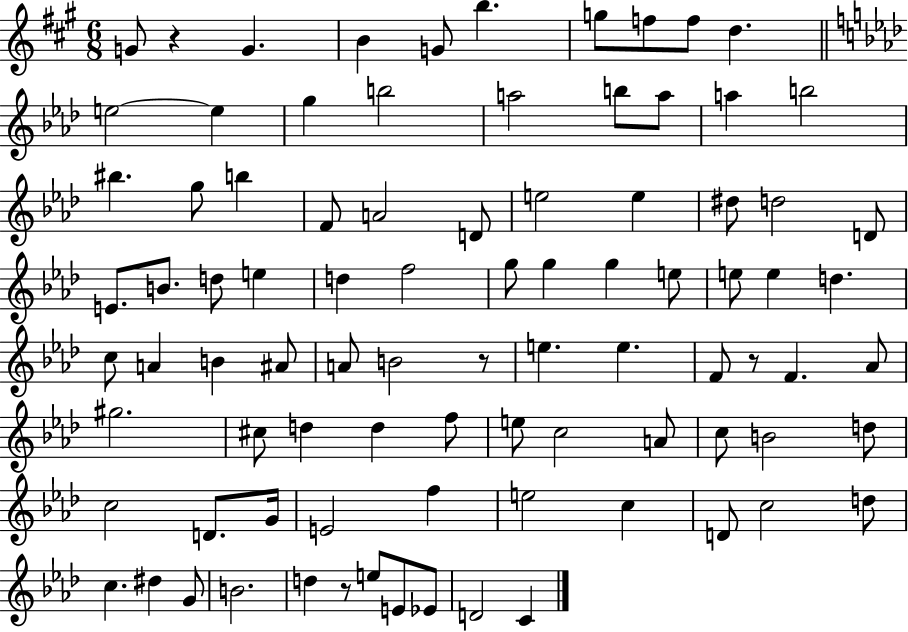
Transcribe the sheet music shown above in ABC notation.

X:1
T:
M:6/8
L:1/8
K:A
=G z2 =G3 | B2 =G b3 | =g =f =f d3 ||
K:Fm
=e4- =e2 | g2 =b4 | =a4 =b =a | =a2 =b4 |
^b3 g =b2 | F =A4 =D | =e4 =e2 | ^d =d4 =D |
=E3/2 =B3/2 =d =e2 | =d2 f4 | g g2 g2 =e | =e =e2 =d3 |
c =A2 =B2 ^A | =A =B4 z | =e3 =e3 | F z F3 A |
^g6 | ^c =d2 =d2 f | =e c4 =A | c =B4 =d |
c4 =D3/2 G/2 | =E4 f2 | =e4 c2 | =D c4 =d |
c3 ^d2 G | =B6 | =d2 z =e =E _E | =D4 C2 |]